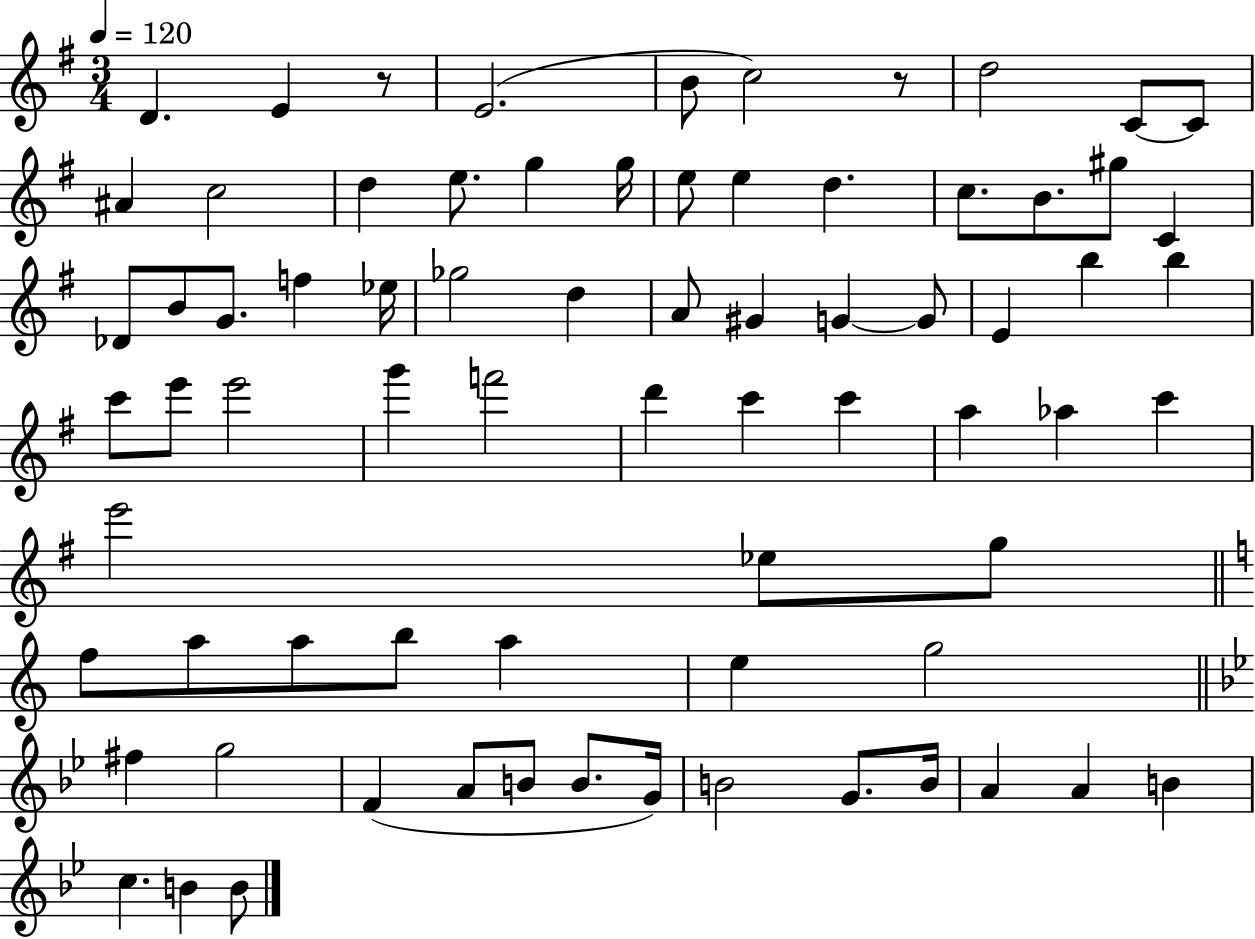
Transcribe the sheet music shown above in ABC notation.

X:1
T:
M:3/4
L:1/8
Q:1/4=120
K:G
D3 E2 z | (E6 | B c4) z | d4 C- C |
^A2 c4 | d2 e3/2 g2 g/2 | e e2 d3 | c3/2 B3/2 ^g C2 |
_D B G3/2 =f2 _e/2 | _g4 d2 | A ^G2 =G2- =G | E2 b2 b2 |
c' e' e'4 | g'2 =f'4 | d'2 c'2 c'2 | a2 _a2 c'2 |
e'4 _e g ||
K:Am
f a a b a2 | e2 g4 ||
K:Bb
^f2 g4 | (F2 A =B =B3/2 G/2) | =B4 G3/2 =B/2 | A2 A2 =B2 |
c3 =B2 =B |]